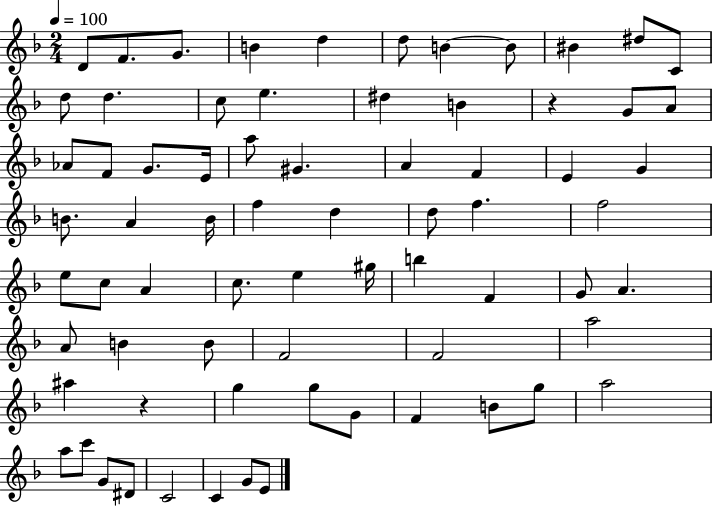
{
  \clef treble
  \numericTimeSignature
  \time 2/4
  \key f \major
  \tempo 4 = 100
  d'8 f'8. g'8. | b'4 d''4 | d''8 b'4~ b'8 | bis'4 dis''8 c'8 | \break d''8 d''4. | c''8 e''4. | dis''4 b'4 | r4 g'8 a'8 | \break aes'8 f'8 g'8. e'16 | a''8 gis'4. | a'4 f'4 | e'4 g'4 | \break b'8. a'4 b'16 | f''4 d''4 | d''8 f''4. | f''2 | \break e''8 c''8 a'4 | c''8. e''4 gis''16 | b''4 f'4 | g'8 a'4. | \break a'8 b'4 b'8 | f'2 | f'2 | a''2 | \break ais''4 r4 | g''4 g''8 g'8 | f'4 b'8 g''8 | a''2 | \break a''8 c'''8 g'8 dis'8 | c'2 | c'4 g'8 e'8 | \bar "|."
}